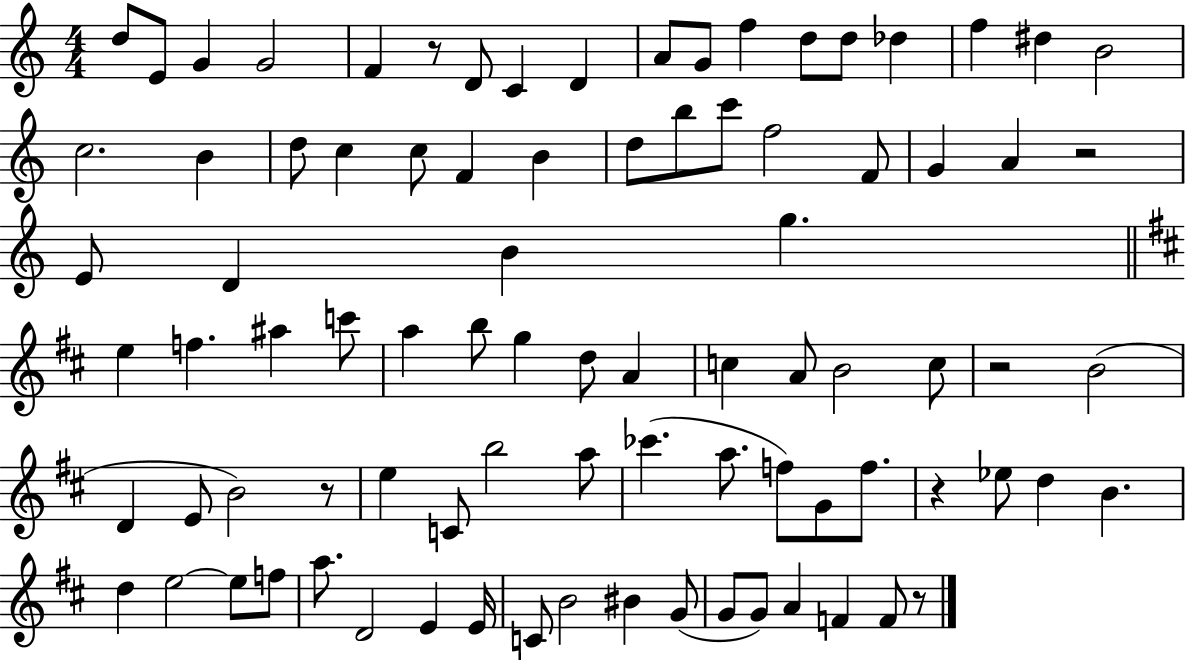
{
  \clef treble
  \numericTimeSignature
  \time 4/4
  \key c \major
  d''8 e'8 g'4 g'2 | f'4 r8 d'8 c'4 d'4 | a'8 g'8 f''4 d''8 d''8 des''4 | f''4 dis''4 b'2 | \break c''2. b'4 | d''8 c''4 c''8 f'4 b'4 | d''8 b''8 c'''8 f''2 f'8 | g'4 a'4 r2 | \break e'8 d'4 b'4 g''4. | \bar "||" \break \key d \major e''4 f''4. ais''4 c'''8 | a''4 b''8 g''4 d''8 a'4 | c''4 a'8 b'2 c''8 | r2 b'2( | \break d'4 e'8 b'2) r8 | e''4 c'8 b''2 a''8 | ces'''4.( a''8. f''8) g'8 f''8. | r4 ees''8 d''4 b'4. | \break d''4 e''2~ e''8 f''8 | a''8. d'2 e'4 e'16 | c'8 b'2 bis'4 g'8( | g'8 g'8) a'4 f'4 f'8 r8 | \break \bar "|."
}